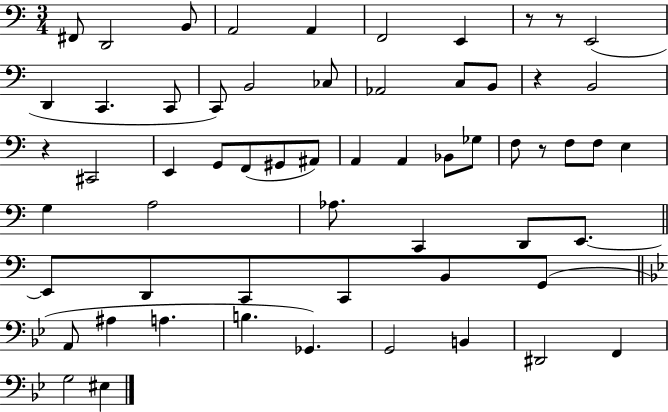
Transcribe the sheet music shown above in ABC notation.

X:1
T:
M:3/4
L:1/8
K:C clef=bass
^F,, D,,4 B,, | A,,4 A,,2 | F,,4 E,,2 | z z (E,,4 |
D,,2 C,,3 C,, | C,,) B,,4 _C, | _A,,4 C, B,, | z2 B,,4 |
z2 ^C,,4 | E,,2 G,, (F,, ^G,, ^A,,) | A,,2 A,,2 _B,, _G, | F, z F, F, E,2 |
G,2 A,4 | _A,3/2 C,,2 D,, E,,3/2- ||
K:C clef=bass
E,, D,, C,, C,, B,, (G,, ||
K:Gm clef=bass
A,, ^A,2 =A,3 | =B,3 _G,,3) | G,,4 =B,,2 | ^D,,4 F,,2 |
G,4 ^E,2 |]